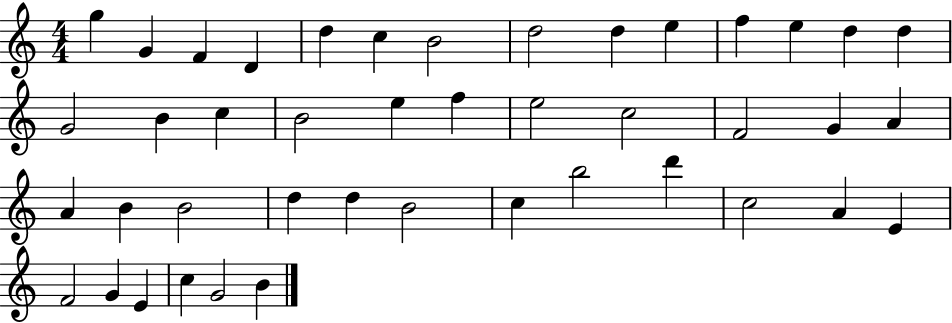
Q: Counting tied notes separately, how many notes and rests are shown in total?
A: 43